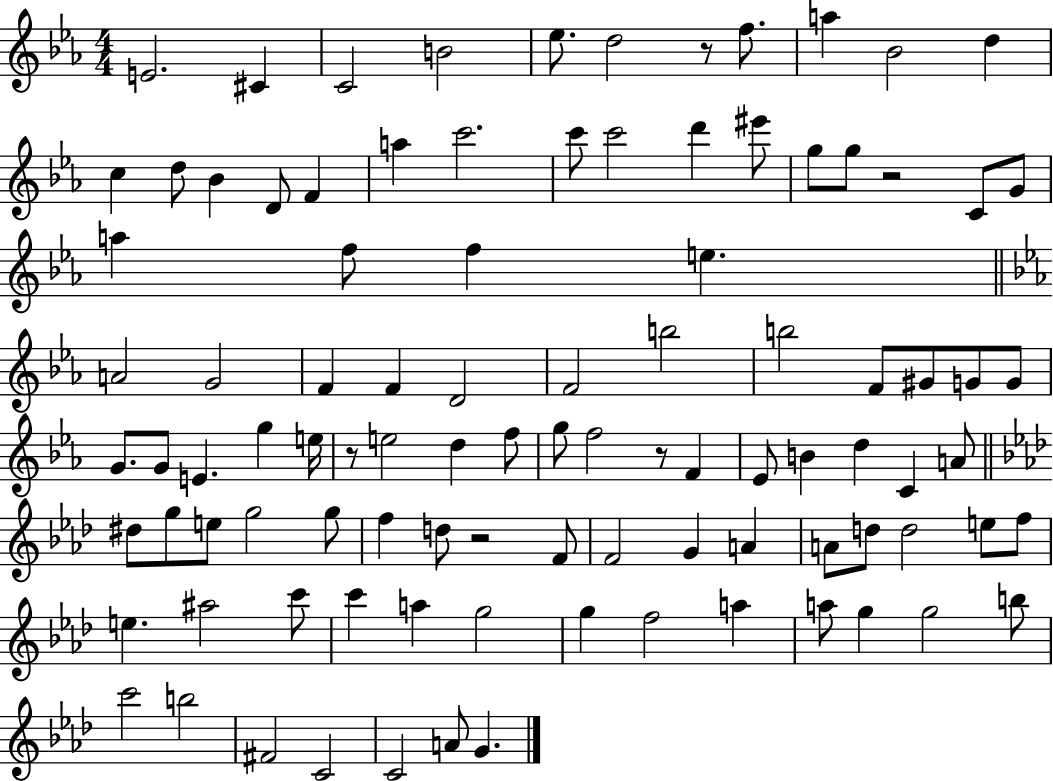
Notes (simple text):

E4/h. C#4/q C4/h B4/h Eb5/e. D5/h R/e F5/e. A5/q Bb4/h D5/q C5/q D5/e Bb4/q D4/e F4/q A5/q C6/h. C6/e C6/h D6/q E#6/e G5/e G5/e R/h C4/e G4/e A5/q F5/e F5/q E5/q. A4/h G4/h F4/q F4/q D4/h F4/h B5/h B5/h F4/e G#4/e G4/e G4/e G4/e. G4/e E4/q. G5/q E5/s R/e E5/h D5/q F5/e G5/e F5/h R/e F4/q Eb4/e B4/q D5/q C4/q A4/e D#5/e G5/e E5/e G5/h G5/e F5/q D5/e R/h F4/e F4/h G4/q A4/q A4/e D5/e D5/h E5/e F5/e E5/q. A#5/h C6/e C6/q A5/q G5/h G5/q F5/h A5/q A5/e G5/q G5/h B5/e C6/h B5/h F#4/h C4/h C4/h A4/e G4/q.